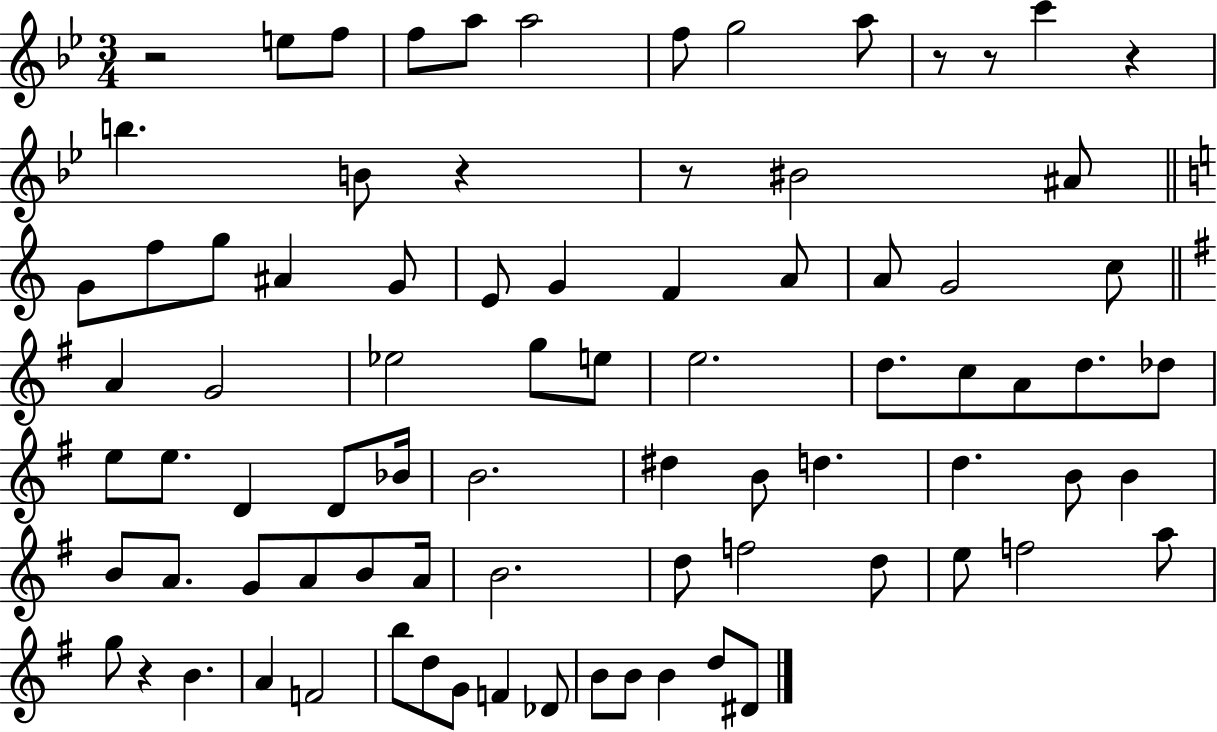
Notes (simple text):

R/h E5/e F5/e F5/e A5/e A5/h F5/e G5/h A5/e R/e R/e C6/q R/q B5/q. B4/e R/q R/e B#4/h A#4/e G4/e F5/e G5/e A#4/q G4/e E4/e G4/q F4/q A4/e A4/e G4/h C5/e A4/q G4/h Eb5/h G5/e E5/e E5/h. D5/e. C5/e A4/e D5/e. Db5/e E5/e E5/e. D4/q D4/e Bb4/s B4/h. D#5/q B4/e D5/q. D5/q. B4/e B4/q B4/e A4/e. G4/e A4/e B4/e A4/s B4/h. D5/e F5/h D5/e E5/e F5/h A5/e G5/e R/q B4/q. A4/q F4/h B5/e D5/e G4/e F4/q Db4/e B4/e B4/e B4/q D5/e D#4/e